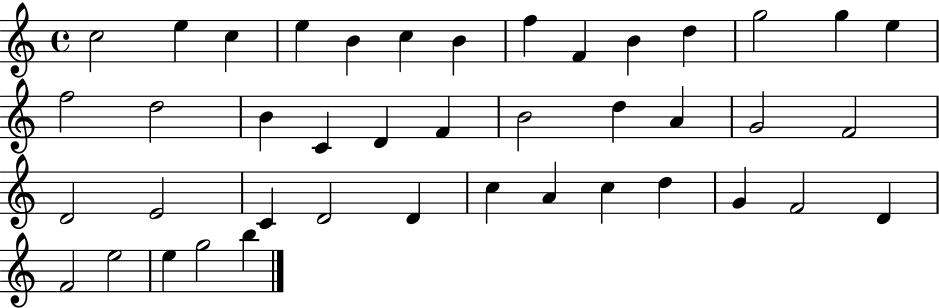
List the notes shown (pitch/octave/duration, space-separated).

C5/h E5/q C5/q E5/q B4/q C5/q B4/q F5/q F4/q B4/q D5/q G5/h G5/q E5/q F5/h D5/h B4/q C4/q D4/q F4/q B4/h D5/q A4/q G4/h F4/h D4/h E4/h C4/q D4/h D4/q C5/q A4/q C5/q D5/q G4/q F4/h D4/q F4/h E5/h E5/q G5/h B5/q